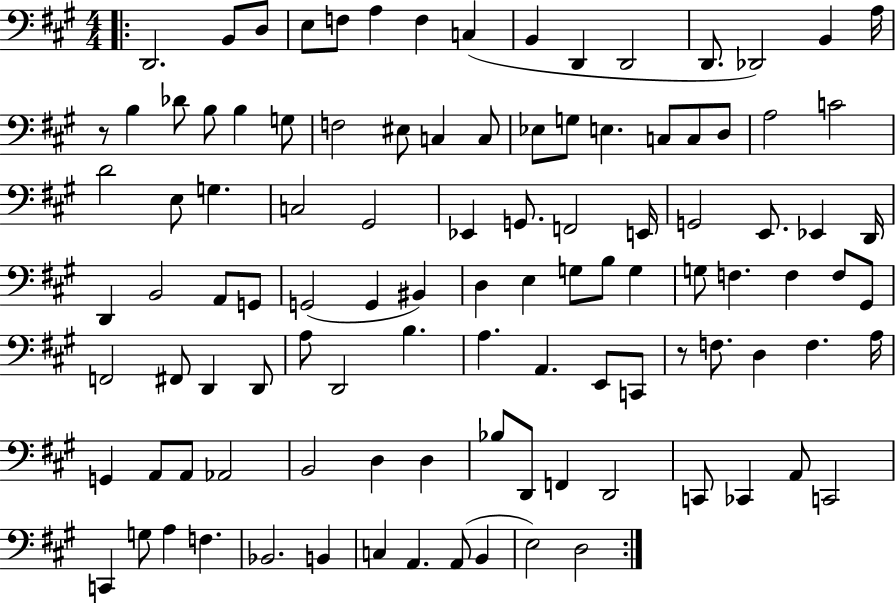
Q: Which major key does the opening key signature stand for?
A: A major